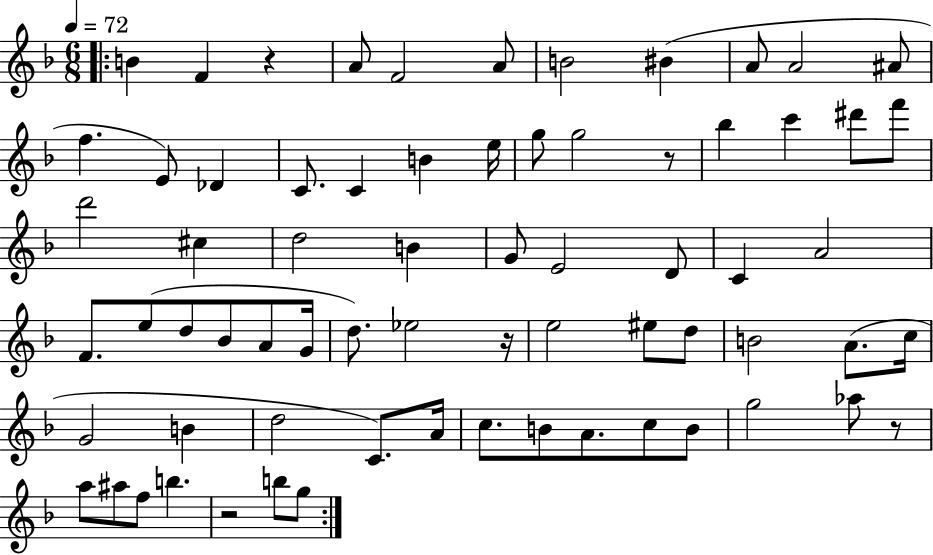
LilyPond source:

{
  \clef treble
  \numericTimeSignature
  \time 6/8
  \key f \major
  \tempo 4 = 72
  \repeat volta 2 { \bar ".|:" b'4 f'4 r4 | a'8 f'2 a'8 | b'2 bis'4( | a'8 a'2 ais'8 | \break f''4. e'8) des'4 | c'8. c'4 b'4 e''16 | g''8 g''2 r8 | bes''4 c'''4 dis'''8 f'''8 | \break d'''2 cis''4 | d''2 b'4 | g'8 e'2 d'8 | c'4 a'2 | \break f'8. e''8( d''8 bes'8 a'8 g'16 | d''8.) ees''2 r16 | e''2 eis''8 d''8 | b'2 a'8.( c''16 | \break g'2 b'4 | d''2 c'8.) a'16 | c''8. b'8 a'8. c''8 b'8 | g''2 aes''8 r8 | \break a''8 ais''8 f''8 b''4. | r2 b''8 g''8 | }
}